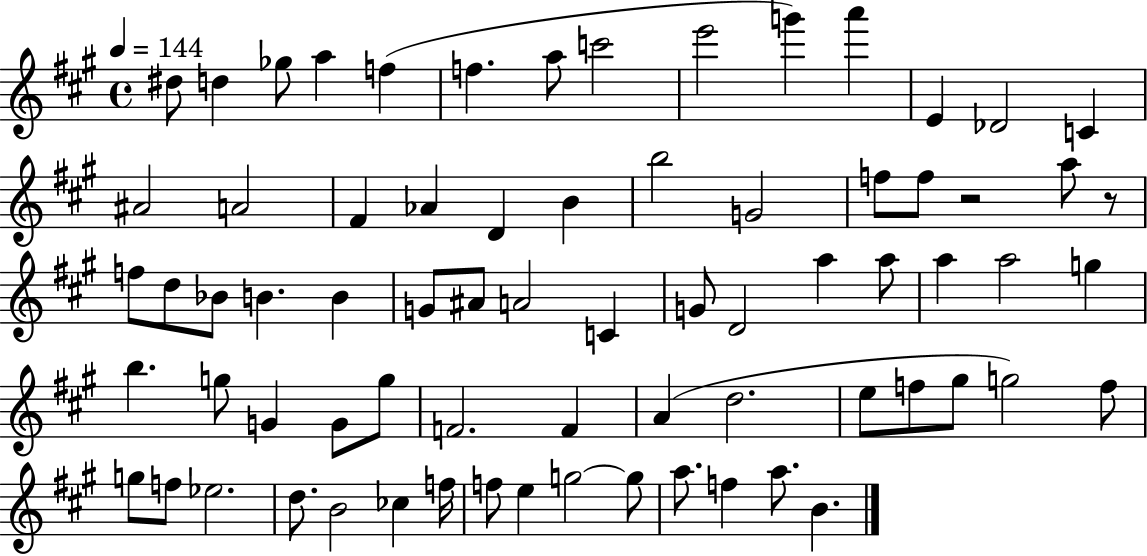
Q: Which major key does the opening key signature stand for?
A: A major